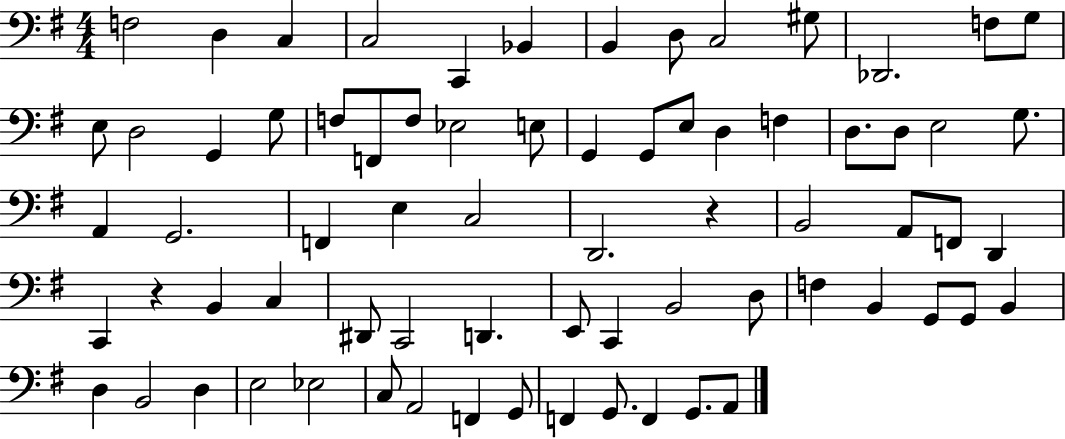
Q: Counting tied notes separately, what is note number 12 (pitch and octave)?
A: F3